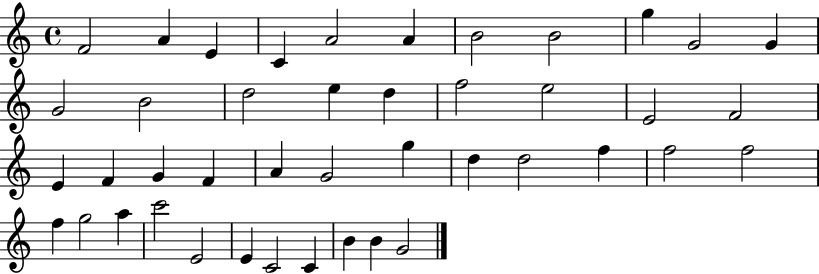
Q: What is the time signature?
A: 4/4